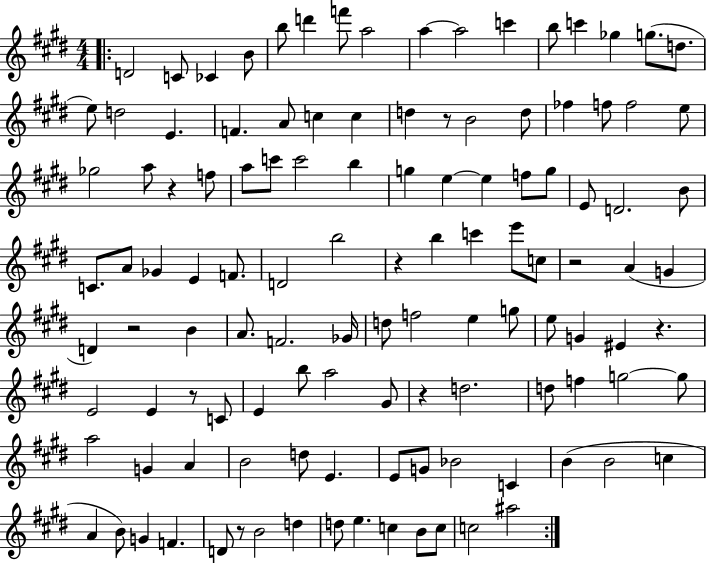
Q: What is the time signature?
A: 4/4